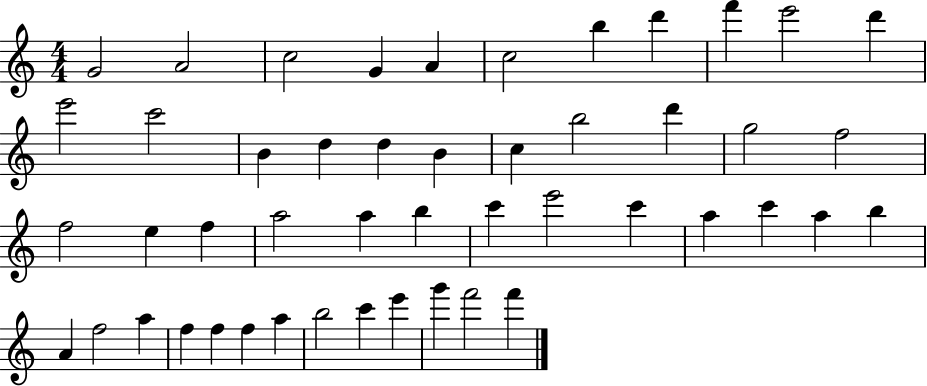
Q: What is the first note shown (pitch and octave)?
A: G4